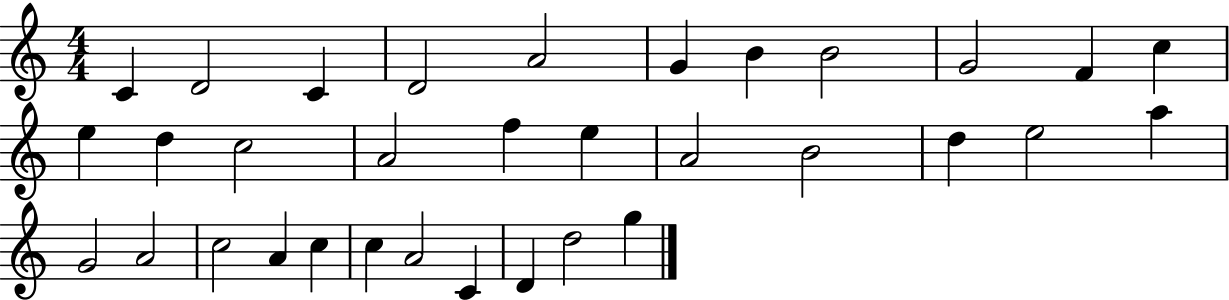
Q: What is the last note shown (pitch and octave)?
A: G5